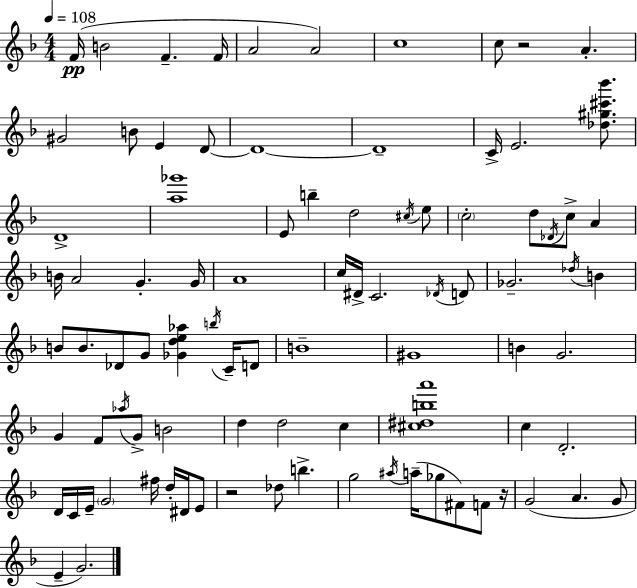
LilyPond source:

{
  \clef treble
  \numericTimeSignature
  \time 4/4
  \key d \minor
  \tempo 4 = 108
  f'16(\pp b'2 f'4.-- f'16 | a'2 a'2) | c''1 | c''8 r2 a'4.-. | \break gis'2 b'8 e'4 d'8~ | d'1~ | d'1-- | c'16-> e'2. <des'' gis'' cis''' bes'''>8. | \break d'1-> | <a'' ges'''>1 | e'8 b''4-- d''2 \acciaccatura { cis''16 } e''8 | \parenthesize c''2-. d''8 \acciaccatura { des'16 } c''8-> a'4 | \break b'16 a'2 g'4.-. g'16 | a'1 | c''16 dis'16-> c'2. \acciaccatura { des'16 } d'8 | ges'2.-- \acciaccatura { des''16 } b'4 | \break b'8 b'8. des'8 g'8 <ges' d'' e'' aes''>4 \acciaccatura { b''16 } c'16-- d'8 | b'1-- | gis'1 | b'4 g'2. | \break g'4 f'8 \acciaccatura { aes''16 } g'8-> b'2 | d''4 d''2 c''4 | <cis'' dis'' b'' a'''>1 | c''4 d'2.-. | \break d'16 c'16 e'16-- \parenthesize g'2 fis''16 d''16-. dis'16 e'8 | r2 des''8 b''4.-> | g''2 \acciaccatura { ais''16 } a''16--( ges''8 fis'8) f'8 r16 | g'2( a'4. g'8 | \break e'4-- g'2.) | \bar "|."
}